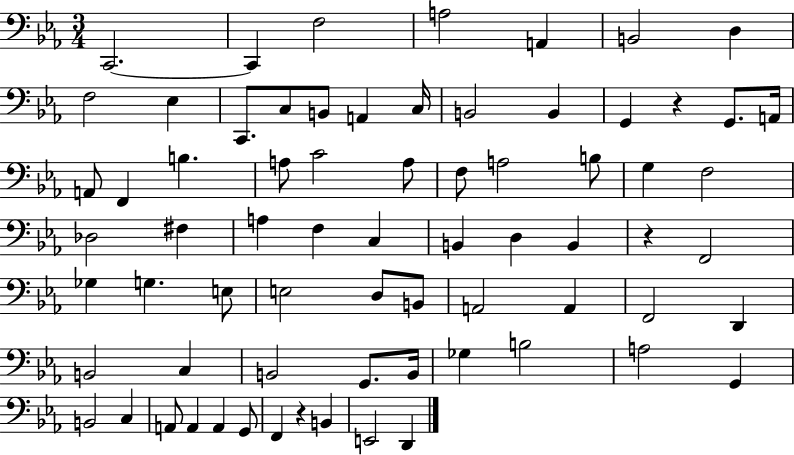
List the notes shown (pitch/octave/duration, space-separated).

C2/h. C2/q F3/h A3/h A2/q B2/h D3/q F3/h Eb3/q C2/e. C3/e B2/e A2/q C3/s B2/h B2/q G2/q R/q G2/e. A2/s A2/e F2/q B3/q. A3/e C4/h A3/e F3/e A3/h B3/e G3/q F3/h Db3/h F#3/q A3/q F3/q C3/q B2/q D3/q B2/q R/q F2/h Gb3/q G3/q. E3/e E3/h D3/e B2/e A2/h A2/q F2/h D2/q B2/h C3/q B2/h G2/e. B2/s Gb3/q B3/h A3/h G2/q B2/h C3/q A2/e A2/q A2/q G2/e F2/q R/q B2/q E2/h D2/q